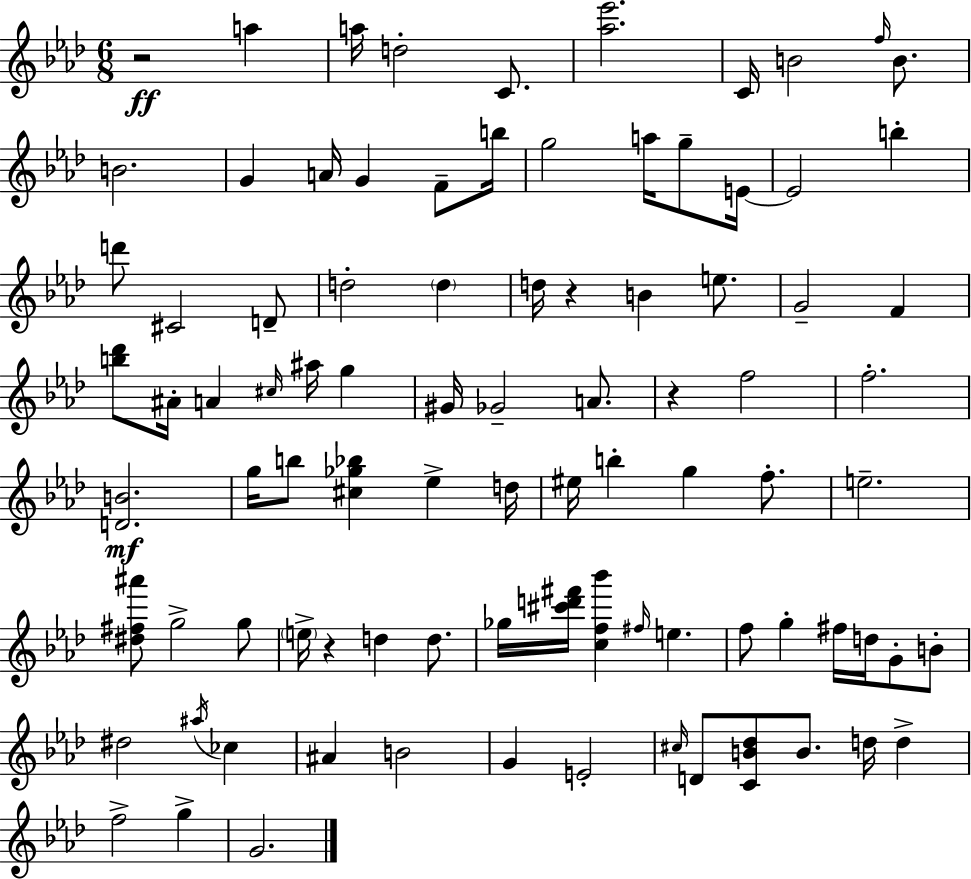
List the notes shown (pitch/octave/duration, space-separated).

R/h A5/q A5/s D5/h C4/e. [Ab5,Eb6]/h. C4/s B4/h {F5/s} B4/e. B4/h. G4/q A4/s G4/q F4/e B5/s G5/h A5/s G5/e E4/s E4/h B5/q D6/e C#4/h D4/e D5/h D5/q D5/s R/q B4/q E5/e. G4/h F4/q [B5,Db6]/e A#4/s A4/q {C#5/s} A#5/s G5/q G#4/s Gb4/h A4/e. R/q F5/h F5/h. [D4,B4]/h. G5/s B5/e [C#5,Gb5,Bb5]/q Eb5/q D5/s E#5/s B5/q G5/q F5/e. E5/h. [D#5,F#5,A#6]/e G5/h G5/e E5/s R/q D5/q D5/e. Gb5/s [C#6,D6,F#6]/s [C5,F5,Bb6]/q {F#5/s} E5/q. F5/e G5/q F#5/s D5/s G4/e B4/e D#5/h {A#5/s} Cb5/q A#4/q B4/h G4/q E4/h {C#5/s} D4/e [C4,B4,Db5]/e B4/e. D5/s D5/q F5/h G5/q G4/h.